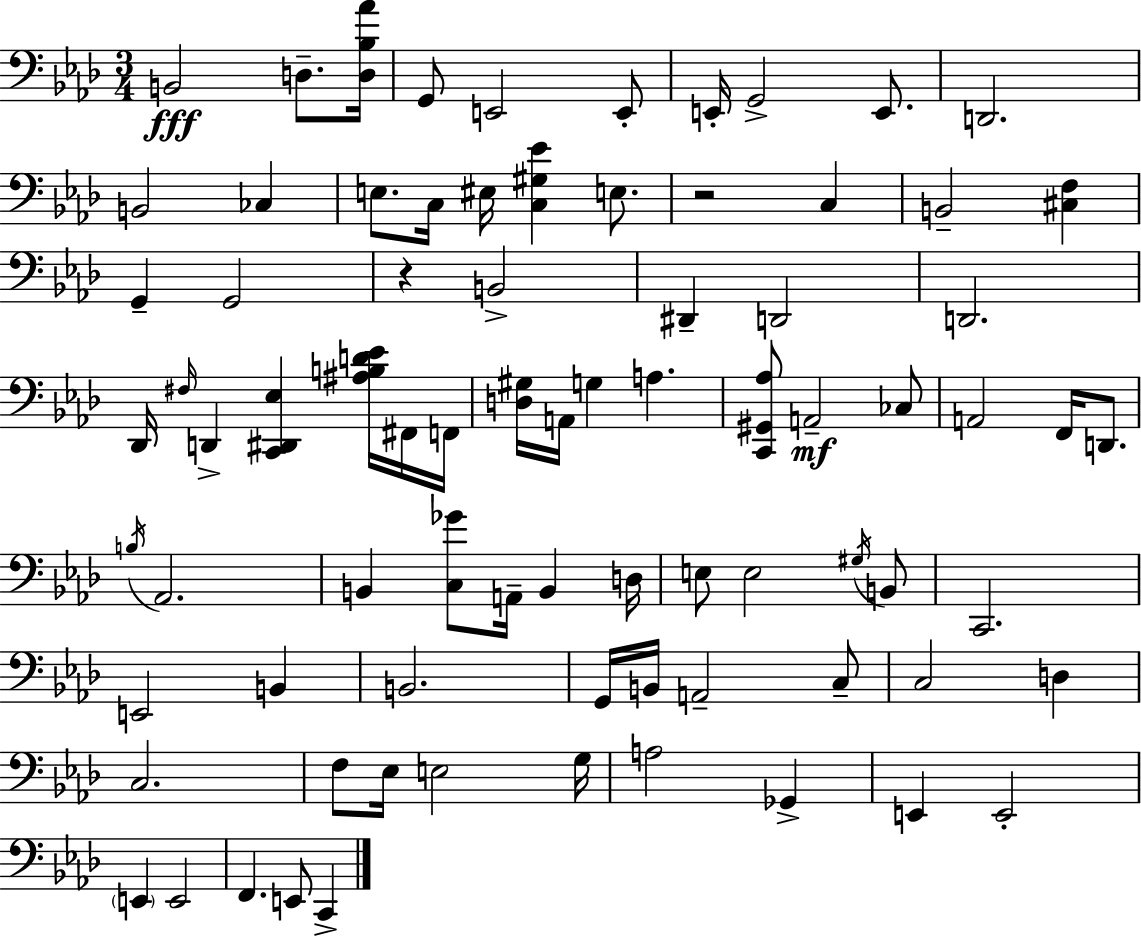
{
  \clef bass
  \numericTimeSignature
  \time 3/4
  \key aes \major
  b,2\fff d8.-- <d bes aes'>16 | g,8 e,2 e,8-. | e,16-. g,2-> e,8. | d,2. | \break b,2 ces4 | e8. c16 eis16 <c gis ees'>4 e8. | r2 c4 | b,2-- <cis f>4 | \break g,4-- g,2 | r4 b,2-> | dis,4-- d,2 | d,2. | \break des,16 \grace { fis16 } d,4-> <c, dis, ees>4 <ais b d' ees'>16 fis,16 f,16 | <d gis>16 a,16 g4 a4. | <c, gis, aes>8 a,2--\mf ces8 | a,2 f,16 d,8. | \break \acciaccatura { b16 } aes,2. | b,4 <c ges'>8 a,16-- b,4 d16 | e8 e2 \acciaccatura { gis16 } b,8 | c,2. | \break e,2 b,4 | b,2. | g,16 b,16 a,2-- c8-- | c2 d4 | \break c2. | f8 ees16 e2 g16 | a2 ges,4-> | e,4 e,2-. | \break \parenthesize e,4 e,2 | f,4. e,8 c,4-> | \bar "|."
}